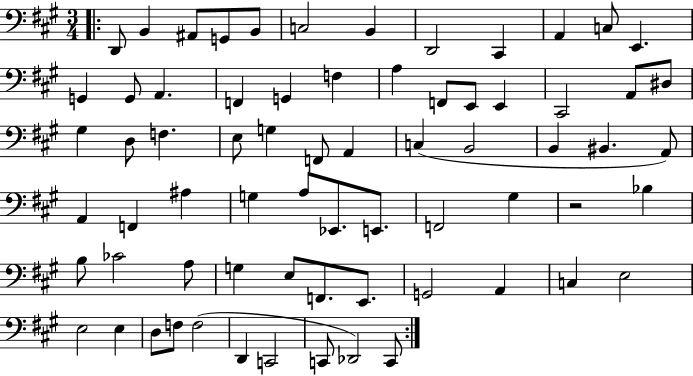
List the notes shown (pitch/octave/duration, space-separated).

D2/e B2/q A#2/e G2/e B2/e C3/h B2/q D2/h C#2/q A2/q C3/e E2/q. G2/q G2/e A2/q. F2/q G2/q F3/q A3/q F2/e E2/e E2/q C#2/h A2/e D#3/e G#3/q D3/e F3/q. E3/e G3/q F2/e A2/q C3/q B2/h B2/q B#2/q. A2/e A2/q F2/q A#3/q G3/q A3/e Eb2/e. E2/e. F2/h G#3/q R/h Bb3/q B3/e Cb4/h A3/e G3/q E3/e F2/e. E2/e. G2/h A2/q C3/q E3/h E3/h E3/q D3/e F3/e F3/h D2/q C2/h C2/e Db2/h C2/e